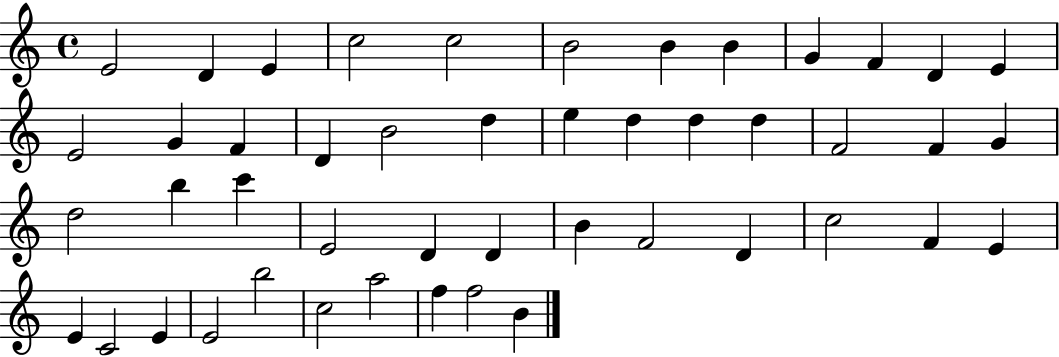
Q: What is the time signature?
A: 4/4